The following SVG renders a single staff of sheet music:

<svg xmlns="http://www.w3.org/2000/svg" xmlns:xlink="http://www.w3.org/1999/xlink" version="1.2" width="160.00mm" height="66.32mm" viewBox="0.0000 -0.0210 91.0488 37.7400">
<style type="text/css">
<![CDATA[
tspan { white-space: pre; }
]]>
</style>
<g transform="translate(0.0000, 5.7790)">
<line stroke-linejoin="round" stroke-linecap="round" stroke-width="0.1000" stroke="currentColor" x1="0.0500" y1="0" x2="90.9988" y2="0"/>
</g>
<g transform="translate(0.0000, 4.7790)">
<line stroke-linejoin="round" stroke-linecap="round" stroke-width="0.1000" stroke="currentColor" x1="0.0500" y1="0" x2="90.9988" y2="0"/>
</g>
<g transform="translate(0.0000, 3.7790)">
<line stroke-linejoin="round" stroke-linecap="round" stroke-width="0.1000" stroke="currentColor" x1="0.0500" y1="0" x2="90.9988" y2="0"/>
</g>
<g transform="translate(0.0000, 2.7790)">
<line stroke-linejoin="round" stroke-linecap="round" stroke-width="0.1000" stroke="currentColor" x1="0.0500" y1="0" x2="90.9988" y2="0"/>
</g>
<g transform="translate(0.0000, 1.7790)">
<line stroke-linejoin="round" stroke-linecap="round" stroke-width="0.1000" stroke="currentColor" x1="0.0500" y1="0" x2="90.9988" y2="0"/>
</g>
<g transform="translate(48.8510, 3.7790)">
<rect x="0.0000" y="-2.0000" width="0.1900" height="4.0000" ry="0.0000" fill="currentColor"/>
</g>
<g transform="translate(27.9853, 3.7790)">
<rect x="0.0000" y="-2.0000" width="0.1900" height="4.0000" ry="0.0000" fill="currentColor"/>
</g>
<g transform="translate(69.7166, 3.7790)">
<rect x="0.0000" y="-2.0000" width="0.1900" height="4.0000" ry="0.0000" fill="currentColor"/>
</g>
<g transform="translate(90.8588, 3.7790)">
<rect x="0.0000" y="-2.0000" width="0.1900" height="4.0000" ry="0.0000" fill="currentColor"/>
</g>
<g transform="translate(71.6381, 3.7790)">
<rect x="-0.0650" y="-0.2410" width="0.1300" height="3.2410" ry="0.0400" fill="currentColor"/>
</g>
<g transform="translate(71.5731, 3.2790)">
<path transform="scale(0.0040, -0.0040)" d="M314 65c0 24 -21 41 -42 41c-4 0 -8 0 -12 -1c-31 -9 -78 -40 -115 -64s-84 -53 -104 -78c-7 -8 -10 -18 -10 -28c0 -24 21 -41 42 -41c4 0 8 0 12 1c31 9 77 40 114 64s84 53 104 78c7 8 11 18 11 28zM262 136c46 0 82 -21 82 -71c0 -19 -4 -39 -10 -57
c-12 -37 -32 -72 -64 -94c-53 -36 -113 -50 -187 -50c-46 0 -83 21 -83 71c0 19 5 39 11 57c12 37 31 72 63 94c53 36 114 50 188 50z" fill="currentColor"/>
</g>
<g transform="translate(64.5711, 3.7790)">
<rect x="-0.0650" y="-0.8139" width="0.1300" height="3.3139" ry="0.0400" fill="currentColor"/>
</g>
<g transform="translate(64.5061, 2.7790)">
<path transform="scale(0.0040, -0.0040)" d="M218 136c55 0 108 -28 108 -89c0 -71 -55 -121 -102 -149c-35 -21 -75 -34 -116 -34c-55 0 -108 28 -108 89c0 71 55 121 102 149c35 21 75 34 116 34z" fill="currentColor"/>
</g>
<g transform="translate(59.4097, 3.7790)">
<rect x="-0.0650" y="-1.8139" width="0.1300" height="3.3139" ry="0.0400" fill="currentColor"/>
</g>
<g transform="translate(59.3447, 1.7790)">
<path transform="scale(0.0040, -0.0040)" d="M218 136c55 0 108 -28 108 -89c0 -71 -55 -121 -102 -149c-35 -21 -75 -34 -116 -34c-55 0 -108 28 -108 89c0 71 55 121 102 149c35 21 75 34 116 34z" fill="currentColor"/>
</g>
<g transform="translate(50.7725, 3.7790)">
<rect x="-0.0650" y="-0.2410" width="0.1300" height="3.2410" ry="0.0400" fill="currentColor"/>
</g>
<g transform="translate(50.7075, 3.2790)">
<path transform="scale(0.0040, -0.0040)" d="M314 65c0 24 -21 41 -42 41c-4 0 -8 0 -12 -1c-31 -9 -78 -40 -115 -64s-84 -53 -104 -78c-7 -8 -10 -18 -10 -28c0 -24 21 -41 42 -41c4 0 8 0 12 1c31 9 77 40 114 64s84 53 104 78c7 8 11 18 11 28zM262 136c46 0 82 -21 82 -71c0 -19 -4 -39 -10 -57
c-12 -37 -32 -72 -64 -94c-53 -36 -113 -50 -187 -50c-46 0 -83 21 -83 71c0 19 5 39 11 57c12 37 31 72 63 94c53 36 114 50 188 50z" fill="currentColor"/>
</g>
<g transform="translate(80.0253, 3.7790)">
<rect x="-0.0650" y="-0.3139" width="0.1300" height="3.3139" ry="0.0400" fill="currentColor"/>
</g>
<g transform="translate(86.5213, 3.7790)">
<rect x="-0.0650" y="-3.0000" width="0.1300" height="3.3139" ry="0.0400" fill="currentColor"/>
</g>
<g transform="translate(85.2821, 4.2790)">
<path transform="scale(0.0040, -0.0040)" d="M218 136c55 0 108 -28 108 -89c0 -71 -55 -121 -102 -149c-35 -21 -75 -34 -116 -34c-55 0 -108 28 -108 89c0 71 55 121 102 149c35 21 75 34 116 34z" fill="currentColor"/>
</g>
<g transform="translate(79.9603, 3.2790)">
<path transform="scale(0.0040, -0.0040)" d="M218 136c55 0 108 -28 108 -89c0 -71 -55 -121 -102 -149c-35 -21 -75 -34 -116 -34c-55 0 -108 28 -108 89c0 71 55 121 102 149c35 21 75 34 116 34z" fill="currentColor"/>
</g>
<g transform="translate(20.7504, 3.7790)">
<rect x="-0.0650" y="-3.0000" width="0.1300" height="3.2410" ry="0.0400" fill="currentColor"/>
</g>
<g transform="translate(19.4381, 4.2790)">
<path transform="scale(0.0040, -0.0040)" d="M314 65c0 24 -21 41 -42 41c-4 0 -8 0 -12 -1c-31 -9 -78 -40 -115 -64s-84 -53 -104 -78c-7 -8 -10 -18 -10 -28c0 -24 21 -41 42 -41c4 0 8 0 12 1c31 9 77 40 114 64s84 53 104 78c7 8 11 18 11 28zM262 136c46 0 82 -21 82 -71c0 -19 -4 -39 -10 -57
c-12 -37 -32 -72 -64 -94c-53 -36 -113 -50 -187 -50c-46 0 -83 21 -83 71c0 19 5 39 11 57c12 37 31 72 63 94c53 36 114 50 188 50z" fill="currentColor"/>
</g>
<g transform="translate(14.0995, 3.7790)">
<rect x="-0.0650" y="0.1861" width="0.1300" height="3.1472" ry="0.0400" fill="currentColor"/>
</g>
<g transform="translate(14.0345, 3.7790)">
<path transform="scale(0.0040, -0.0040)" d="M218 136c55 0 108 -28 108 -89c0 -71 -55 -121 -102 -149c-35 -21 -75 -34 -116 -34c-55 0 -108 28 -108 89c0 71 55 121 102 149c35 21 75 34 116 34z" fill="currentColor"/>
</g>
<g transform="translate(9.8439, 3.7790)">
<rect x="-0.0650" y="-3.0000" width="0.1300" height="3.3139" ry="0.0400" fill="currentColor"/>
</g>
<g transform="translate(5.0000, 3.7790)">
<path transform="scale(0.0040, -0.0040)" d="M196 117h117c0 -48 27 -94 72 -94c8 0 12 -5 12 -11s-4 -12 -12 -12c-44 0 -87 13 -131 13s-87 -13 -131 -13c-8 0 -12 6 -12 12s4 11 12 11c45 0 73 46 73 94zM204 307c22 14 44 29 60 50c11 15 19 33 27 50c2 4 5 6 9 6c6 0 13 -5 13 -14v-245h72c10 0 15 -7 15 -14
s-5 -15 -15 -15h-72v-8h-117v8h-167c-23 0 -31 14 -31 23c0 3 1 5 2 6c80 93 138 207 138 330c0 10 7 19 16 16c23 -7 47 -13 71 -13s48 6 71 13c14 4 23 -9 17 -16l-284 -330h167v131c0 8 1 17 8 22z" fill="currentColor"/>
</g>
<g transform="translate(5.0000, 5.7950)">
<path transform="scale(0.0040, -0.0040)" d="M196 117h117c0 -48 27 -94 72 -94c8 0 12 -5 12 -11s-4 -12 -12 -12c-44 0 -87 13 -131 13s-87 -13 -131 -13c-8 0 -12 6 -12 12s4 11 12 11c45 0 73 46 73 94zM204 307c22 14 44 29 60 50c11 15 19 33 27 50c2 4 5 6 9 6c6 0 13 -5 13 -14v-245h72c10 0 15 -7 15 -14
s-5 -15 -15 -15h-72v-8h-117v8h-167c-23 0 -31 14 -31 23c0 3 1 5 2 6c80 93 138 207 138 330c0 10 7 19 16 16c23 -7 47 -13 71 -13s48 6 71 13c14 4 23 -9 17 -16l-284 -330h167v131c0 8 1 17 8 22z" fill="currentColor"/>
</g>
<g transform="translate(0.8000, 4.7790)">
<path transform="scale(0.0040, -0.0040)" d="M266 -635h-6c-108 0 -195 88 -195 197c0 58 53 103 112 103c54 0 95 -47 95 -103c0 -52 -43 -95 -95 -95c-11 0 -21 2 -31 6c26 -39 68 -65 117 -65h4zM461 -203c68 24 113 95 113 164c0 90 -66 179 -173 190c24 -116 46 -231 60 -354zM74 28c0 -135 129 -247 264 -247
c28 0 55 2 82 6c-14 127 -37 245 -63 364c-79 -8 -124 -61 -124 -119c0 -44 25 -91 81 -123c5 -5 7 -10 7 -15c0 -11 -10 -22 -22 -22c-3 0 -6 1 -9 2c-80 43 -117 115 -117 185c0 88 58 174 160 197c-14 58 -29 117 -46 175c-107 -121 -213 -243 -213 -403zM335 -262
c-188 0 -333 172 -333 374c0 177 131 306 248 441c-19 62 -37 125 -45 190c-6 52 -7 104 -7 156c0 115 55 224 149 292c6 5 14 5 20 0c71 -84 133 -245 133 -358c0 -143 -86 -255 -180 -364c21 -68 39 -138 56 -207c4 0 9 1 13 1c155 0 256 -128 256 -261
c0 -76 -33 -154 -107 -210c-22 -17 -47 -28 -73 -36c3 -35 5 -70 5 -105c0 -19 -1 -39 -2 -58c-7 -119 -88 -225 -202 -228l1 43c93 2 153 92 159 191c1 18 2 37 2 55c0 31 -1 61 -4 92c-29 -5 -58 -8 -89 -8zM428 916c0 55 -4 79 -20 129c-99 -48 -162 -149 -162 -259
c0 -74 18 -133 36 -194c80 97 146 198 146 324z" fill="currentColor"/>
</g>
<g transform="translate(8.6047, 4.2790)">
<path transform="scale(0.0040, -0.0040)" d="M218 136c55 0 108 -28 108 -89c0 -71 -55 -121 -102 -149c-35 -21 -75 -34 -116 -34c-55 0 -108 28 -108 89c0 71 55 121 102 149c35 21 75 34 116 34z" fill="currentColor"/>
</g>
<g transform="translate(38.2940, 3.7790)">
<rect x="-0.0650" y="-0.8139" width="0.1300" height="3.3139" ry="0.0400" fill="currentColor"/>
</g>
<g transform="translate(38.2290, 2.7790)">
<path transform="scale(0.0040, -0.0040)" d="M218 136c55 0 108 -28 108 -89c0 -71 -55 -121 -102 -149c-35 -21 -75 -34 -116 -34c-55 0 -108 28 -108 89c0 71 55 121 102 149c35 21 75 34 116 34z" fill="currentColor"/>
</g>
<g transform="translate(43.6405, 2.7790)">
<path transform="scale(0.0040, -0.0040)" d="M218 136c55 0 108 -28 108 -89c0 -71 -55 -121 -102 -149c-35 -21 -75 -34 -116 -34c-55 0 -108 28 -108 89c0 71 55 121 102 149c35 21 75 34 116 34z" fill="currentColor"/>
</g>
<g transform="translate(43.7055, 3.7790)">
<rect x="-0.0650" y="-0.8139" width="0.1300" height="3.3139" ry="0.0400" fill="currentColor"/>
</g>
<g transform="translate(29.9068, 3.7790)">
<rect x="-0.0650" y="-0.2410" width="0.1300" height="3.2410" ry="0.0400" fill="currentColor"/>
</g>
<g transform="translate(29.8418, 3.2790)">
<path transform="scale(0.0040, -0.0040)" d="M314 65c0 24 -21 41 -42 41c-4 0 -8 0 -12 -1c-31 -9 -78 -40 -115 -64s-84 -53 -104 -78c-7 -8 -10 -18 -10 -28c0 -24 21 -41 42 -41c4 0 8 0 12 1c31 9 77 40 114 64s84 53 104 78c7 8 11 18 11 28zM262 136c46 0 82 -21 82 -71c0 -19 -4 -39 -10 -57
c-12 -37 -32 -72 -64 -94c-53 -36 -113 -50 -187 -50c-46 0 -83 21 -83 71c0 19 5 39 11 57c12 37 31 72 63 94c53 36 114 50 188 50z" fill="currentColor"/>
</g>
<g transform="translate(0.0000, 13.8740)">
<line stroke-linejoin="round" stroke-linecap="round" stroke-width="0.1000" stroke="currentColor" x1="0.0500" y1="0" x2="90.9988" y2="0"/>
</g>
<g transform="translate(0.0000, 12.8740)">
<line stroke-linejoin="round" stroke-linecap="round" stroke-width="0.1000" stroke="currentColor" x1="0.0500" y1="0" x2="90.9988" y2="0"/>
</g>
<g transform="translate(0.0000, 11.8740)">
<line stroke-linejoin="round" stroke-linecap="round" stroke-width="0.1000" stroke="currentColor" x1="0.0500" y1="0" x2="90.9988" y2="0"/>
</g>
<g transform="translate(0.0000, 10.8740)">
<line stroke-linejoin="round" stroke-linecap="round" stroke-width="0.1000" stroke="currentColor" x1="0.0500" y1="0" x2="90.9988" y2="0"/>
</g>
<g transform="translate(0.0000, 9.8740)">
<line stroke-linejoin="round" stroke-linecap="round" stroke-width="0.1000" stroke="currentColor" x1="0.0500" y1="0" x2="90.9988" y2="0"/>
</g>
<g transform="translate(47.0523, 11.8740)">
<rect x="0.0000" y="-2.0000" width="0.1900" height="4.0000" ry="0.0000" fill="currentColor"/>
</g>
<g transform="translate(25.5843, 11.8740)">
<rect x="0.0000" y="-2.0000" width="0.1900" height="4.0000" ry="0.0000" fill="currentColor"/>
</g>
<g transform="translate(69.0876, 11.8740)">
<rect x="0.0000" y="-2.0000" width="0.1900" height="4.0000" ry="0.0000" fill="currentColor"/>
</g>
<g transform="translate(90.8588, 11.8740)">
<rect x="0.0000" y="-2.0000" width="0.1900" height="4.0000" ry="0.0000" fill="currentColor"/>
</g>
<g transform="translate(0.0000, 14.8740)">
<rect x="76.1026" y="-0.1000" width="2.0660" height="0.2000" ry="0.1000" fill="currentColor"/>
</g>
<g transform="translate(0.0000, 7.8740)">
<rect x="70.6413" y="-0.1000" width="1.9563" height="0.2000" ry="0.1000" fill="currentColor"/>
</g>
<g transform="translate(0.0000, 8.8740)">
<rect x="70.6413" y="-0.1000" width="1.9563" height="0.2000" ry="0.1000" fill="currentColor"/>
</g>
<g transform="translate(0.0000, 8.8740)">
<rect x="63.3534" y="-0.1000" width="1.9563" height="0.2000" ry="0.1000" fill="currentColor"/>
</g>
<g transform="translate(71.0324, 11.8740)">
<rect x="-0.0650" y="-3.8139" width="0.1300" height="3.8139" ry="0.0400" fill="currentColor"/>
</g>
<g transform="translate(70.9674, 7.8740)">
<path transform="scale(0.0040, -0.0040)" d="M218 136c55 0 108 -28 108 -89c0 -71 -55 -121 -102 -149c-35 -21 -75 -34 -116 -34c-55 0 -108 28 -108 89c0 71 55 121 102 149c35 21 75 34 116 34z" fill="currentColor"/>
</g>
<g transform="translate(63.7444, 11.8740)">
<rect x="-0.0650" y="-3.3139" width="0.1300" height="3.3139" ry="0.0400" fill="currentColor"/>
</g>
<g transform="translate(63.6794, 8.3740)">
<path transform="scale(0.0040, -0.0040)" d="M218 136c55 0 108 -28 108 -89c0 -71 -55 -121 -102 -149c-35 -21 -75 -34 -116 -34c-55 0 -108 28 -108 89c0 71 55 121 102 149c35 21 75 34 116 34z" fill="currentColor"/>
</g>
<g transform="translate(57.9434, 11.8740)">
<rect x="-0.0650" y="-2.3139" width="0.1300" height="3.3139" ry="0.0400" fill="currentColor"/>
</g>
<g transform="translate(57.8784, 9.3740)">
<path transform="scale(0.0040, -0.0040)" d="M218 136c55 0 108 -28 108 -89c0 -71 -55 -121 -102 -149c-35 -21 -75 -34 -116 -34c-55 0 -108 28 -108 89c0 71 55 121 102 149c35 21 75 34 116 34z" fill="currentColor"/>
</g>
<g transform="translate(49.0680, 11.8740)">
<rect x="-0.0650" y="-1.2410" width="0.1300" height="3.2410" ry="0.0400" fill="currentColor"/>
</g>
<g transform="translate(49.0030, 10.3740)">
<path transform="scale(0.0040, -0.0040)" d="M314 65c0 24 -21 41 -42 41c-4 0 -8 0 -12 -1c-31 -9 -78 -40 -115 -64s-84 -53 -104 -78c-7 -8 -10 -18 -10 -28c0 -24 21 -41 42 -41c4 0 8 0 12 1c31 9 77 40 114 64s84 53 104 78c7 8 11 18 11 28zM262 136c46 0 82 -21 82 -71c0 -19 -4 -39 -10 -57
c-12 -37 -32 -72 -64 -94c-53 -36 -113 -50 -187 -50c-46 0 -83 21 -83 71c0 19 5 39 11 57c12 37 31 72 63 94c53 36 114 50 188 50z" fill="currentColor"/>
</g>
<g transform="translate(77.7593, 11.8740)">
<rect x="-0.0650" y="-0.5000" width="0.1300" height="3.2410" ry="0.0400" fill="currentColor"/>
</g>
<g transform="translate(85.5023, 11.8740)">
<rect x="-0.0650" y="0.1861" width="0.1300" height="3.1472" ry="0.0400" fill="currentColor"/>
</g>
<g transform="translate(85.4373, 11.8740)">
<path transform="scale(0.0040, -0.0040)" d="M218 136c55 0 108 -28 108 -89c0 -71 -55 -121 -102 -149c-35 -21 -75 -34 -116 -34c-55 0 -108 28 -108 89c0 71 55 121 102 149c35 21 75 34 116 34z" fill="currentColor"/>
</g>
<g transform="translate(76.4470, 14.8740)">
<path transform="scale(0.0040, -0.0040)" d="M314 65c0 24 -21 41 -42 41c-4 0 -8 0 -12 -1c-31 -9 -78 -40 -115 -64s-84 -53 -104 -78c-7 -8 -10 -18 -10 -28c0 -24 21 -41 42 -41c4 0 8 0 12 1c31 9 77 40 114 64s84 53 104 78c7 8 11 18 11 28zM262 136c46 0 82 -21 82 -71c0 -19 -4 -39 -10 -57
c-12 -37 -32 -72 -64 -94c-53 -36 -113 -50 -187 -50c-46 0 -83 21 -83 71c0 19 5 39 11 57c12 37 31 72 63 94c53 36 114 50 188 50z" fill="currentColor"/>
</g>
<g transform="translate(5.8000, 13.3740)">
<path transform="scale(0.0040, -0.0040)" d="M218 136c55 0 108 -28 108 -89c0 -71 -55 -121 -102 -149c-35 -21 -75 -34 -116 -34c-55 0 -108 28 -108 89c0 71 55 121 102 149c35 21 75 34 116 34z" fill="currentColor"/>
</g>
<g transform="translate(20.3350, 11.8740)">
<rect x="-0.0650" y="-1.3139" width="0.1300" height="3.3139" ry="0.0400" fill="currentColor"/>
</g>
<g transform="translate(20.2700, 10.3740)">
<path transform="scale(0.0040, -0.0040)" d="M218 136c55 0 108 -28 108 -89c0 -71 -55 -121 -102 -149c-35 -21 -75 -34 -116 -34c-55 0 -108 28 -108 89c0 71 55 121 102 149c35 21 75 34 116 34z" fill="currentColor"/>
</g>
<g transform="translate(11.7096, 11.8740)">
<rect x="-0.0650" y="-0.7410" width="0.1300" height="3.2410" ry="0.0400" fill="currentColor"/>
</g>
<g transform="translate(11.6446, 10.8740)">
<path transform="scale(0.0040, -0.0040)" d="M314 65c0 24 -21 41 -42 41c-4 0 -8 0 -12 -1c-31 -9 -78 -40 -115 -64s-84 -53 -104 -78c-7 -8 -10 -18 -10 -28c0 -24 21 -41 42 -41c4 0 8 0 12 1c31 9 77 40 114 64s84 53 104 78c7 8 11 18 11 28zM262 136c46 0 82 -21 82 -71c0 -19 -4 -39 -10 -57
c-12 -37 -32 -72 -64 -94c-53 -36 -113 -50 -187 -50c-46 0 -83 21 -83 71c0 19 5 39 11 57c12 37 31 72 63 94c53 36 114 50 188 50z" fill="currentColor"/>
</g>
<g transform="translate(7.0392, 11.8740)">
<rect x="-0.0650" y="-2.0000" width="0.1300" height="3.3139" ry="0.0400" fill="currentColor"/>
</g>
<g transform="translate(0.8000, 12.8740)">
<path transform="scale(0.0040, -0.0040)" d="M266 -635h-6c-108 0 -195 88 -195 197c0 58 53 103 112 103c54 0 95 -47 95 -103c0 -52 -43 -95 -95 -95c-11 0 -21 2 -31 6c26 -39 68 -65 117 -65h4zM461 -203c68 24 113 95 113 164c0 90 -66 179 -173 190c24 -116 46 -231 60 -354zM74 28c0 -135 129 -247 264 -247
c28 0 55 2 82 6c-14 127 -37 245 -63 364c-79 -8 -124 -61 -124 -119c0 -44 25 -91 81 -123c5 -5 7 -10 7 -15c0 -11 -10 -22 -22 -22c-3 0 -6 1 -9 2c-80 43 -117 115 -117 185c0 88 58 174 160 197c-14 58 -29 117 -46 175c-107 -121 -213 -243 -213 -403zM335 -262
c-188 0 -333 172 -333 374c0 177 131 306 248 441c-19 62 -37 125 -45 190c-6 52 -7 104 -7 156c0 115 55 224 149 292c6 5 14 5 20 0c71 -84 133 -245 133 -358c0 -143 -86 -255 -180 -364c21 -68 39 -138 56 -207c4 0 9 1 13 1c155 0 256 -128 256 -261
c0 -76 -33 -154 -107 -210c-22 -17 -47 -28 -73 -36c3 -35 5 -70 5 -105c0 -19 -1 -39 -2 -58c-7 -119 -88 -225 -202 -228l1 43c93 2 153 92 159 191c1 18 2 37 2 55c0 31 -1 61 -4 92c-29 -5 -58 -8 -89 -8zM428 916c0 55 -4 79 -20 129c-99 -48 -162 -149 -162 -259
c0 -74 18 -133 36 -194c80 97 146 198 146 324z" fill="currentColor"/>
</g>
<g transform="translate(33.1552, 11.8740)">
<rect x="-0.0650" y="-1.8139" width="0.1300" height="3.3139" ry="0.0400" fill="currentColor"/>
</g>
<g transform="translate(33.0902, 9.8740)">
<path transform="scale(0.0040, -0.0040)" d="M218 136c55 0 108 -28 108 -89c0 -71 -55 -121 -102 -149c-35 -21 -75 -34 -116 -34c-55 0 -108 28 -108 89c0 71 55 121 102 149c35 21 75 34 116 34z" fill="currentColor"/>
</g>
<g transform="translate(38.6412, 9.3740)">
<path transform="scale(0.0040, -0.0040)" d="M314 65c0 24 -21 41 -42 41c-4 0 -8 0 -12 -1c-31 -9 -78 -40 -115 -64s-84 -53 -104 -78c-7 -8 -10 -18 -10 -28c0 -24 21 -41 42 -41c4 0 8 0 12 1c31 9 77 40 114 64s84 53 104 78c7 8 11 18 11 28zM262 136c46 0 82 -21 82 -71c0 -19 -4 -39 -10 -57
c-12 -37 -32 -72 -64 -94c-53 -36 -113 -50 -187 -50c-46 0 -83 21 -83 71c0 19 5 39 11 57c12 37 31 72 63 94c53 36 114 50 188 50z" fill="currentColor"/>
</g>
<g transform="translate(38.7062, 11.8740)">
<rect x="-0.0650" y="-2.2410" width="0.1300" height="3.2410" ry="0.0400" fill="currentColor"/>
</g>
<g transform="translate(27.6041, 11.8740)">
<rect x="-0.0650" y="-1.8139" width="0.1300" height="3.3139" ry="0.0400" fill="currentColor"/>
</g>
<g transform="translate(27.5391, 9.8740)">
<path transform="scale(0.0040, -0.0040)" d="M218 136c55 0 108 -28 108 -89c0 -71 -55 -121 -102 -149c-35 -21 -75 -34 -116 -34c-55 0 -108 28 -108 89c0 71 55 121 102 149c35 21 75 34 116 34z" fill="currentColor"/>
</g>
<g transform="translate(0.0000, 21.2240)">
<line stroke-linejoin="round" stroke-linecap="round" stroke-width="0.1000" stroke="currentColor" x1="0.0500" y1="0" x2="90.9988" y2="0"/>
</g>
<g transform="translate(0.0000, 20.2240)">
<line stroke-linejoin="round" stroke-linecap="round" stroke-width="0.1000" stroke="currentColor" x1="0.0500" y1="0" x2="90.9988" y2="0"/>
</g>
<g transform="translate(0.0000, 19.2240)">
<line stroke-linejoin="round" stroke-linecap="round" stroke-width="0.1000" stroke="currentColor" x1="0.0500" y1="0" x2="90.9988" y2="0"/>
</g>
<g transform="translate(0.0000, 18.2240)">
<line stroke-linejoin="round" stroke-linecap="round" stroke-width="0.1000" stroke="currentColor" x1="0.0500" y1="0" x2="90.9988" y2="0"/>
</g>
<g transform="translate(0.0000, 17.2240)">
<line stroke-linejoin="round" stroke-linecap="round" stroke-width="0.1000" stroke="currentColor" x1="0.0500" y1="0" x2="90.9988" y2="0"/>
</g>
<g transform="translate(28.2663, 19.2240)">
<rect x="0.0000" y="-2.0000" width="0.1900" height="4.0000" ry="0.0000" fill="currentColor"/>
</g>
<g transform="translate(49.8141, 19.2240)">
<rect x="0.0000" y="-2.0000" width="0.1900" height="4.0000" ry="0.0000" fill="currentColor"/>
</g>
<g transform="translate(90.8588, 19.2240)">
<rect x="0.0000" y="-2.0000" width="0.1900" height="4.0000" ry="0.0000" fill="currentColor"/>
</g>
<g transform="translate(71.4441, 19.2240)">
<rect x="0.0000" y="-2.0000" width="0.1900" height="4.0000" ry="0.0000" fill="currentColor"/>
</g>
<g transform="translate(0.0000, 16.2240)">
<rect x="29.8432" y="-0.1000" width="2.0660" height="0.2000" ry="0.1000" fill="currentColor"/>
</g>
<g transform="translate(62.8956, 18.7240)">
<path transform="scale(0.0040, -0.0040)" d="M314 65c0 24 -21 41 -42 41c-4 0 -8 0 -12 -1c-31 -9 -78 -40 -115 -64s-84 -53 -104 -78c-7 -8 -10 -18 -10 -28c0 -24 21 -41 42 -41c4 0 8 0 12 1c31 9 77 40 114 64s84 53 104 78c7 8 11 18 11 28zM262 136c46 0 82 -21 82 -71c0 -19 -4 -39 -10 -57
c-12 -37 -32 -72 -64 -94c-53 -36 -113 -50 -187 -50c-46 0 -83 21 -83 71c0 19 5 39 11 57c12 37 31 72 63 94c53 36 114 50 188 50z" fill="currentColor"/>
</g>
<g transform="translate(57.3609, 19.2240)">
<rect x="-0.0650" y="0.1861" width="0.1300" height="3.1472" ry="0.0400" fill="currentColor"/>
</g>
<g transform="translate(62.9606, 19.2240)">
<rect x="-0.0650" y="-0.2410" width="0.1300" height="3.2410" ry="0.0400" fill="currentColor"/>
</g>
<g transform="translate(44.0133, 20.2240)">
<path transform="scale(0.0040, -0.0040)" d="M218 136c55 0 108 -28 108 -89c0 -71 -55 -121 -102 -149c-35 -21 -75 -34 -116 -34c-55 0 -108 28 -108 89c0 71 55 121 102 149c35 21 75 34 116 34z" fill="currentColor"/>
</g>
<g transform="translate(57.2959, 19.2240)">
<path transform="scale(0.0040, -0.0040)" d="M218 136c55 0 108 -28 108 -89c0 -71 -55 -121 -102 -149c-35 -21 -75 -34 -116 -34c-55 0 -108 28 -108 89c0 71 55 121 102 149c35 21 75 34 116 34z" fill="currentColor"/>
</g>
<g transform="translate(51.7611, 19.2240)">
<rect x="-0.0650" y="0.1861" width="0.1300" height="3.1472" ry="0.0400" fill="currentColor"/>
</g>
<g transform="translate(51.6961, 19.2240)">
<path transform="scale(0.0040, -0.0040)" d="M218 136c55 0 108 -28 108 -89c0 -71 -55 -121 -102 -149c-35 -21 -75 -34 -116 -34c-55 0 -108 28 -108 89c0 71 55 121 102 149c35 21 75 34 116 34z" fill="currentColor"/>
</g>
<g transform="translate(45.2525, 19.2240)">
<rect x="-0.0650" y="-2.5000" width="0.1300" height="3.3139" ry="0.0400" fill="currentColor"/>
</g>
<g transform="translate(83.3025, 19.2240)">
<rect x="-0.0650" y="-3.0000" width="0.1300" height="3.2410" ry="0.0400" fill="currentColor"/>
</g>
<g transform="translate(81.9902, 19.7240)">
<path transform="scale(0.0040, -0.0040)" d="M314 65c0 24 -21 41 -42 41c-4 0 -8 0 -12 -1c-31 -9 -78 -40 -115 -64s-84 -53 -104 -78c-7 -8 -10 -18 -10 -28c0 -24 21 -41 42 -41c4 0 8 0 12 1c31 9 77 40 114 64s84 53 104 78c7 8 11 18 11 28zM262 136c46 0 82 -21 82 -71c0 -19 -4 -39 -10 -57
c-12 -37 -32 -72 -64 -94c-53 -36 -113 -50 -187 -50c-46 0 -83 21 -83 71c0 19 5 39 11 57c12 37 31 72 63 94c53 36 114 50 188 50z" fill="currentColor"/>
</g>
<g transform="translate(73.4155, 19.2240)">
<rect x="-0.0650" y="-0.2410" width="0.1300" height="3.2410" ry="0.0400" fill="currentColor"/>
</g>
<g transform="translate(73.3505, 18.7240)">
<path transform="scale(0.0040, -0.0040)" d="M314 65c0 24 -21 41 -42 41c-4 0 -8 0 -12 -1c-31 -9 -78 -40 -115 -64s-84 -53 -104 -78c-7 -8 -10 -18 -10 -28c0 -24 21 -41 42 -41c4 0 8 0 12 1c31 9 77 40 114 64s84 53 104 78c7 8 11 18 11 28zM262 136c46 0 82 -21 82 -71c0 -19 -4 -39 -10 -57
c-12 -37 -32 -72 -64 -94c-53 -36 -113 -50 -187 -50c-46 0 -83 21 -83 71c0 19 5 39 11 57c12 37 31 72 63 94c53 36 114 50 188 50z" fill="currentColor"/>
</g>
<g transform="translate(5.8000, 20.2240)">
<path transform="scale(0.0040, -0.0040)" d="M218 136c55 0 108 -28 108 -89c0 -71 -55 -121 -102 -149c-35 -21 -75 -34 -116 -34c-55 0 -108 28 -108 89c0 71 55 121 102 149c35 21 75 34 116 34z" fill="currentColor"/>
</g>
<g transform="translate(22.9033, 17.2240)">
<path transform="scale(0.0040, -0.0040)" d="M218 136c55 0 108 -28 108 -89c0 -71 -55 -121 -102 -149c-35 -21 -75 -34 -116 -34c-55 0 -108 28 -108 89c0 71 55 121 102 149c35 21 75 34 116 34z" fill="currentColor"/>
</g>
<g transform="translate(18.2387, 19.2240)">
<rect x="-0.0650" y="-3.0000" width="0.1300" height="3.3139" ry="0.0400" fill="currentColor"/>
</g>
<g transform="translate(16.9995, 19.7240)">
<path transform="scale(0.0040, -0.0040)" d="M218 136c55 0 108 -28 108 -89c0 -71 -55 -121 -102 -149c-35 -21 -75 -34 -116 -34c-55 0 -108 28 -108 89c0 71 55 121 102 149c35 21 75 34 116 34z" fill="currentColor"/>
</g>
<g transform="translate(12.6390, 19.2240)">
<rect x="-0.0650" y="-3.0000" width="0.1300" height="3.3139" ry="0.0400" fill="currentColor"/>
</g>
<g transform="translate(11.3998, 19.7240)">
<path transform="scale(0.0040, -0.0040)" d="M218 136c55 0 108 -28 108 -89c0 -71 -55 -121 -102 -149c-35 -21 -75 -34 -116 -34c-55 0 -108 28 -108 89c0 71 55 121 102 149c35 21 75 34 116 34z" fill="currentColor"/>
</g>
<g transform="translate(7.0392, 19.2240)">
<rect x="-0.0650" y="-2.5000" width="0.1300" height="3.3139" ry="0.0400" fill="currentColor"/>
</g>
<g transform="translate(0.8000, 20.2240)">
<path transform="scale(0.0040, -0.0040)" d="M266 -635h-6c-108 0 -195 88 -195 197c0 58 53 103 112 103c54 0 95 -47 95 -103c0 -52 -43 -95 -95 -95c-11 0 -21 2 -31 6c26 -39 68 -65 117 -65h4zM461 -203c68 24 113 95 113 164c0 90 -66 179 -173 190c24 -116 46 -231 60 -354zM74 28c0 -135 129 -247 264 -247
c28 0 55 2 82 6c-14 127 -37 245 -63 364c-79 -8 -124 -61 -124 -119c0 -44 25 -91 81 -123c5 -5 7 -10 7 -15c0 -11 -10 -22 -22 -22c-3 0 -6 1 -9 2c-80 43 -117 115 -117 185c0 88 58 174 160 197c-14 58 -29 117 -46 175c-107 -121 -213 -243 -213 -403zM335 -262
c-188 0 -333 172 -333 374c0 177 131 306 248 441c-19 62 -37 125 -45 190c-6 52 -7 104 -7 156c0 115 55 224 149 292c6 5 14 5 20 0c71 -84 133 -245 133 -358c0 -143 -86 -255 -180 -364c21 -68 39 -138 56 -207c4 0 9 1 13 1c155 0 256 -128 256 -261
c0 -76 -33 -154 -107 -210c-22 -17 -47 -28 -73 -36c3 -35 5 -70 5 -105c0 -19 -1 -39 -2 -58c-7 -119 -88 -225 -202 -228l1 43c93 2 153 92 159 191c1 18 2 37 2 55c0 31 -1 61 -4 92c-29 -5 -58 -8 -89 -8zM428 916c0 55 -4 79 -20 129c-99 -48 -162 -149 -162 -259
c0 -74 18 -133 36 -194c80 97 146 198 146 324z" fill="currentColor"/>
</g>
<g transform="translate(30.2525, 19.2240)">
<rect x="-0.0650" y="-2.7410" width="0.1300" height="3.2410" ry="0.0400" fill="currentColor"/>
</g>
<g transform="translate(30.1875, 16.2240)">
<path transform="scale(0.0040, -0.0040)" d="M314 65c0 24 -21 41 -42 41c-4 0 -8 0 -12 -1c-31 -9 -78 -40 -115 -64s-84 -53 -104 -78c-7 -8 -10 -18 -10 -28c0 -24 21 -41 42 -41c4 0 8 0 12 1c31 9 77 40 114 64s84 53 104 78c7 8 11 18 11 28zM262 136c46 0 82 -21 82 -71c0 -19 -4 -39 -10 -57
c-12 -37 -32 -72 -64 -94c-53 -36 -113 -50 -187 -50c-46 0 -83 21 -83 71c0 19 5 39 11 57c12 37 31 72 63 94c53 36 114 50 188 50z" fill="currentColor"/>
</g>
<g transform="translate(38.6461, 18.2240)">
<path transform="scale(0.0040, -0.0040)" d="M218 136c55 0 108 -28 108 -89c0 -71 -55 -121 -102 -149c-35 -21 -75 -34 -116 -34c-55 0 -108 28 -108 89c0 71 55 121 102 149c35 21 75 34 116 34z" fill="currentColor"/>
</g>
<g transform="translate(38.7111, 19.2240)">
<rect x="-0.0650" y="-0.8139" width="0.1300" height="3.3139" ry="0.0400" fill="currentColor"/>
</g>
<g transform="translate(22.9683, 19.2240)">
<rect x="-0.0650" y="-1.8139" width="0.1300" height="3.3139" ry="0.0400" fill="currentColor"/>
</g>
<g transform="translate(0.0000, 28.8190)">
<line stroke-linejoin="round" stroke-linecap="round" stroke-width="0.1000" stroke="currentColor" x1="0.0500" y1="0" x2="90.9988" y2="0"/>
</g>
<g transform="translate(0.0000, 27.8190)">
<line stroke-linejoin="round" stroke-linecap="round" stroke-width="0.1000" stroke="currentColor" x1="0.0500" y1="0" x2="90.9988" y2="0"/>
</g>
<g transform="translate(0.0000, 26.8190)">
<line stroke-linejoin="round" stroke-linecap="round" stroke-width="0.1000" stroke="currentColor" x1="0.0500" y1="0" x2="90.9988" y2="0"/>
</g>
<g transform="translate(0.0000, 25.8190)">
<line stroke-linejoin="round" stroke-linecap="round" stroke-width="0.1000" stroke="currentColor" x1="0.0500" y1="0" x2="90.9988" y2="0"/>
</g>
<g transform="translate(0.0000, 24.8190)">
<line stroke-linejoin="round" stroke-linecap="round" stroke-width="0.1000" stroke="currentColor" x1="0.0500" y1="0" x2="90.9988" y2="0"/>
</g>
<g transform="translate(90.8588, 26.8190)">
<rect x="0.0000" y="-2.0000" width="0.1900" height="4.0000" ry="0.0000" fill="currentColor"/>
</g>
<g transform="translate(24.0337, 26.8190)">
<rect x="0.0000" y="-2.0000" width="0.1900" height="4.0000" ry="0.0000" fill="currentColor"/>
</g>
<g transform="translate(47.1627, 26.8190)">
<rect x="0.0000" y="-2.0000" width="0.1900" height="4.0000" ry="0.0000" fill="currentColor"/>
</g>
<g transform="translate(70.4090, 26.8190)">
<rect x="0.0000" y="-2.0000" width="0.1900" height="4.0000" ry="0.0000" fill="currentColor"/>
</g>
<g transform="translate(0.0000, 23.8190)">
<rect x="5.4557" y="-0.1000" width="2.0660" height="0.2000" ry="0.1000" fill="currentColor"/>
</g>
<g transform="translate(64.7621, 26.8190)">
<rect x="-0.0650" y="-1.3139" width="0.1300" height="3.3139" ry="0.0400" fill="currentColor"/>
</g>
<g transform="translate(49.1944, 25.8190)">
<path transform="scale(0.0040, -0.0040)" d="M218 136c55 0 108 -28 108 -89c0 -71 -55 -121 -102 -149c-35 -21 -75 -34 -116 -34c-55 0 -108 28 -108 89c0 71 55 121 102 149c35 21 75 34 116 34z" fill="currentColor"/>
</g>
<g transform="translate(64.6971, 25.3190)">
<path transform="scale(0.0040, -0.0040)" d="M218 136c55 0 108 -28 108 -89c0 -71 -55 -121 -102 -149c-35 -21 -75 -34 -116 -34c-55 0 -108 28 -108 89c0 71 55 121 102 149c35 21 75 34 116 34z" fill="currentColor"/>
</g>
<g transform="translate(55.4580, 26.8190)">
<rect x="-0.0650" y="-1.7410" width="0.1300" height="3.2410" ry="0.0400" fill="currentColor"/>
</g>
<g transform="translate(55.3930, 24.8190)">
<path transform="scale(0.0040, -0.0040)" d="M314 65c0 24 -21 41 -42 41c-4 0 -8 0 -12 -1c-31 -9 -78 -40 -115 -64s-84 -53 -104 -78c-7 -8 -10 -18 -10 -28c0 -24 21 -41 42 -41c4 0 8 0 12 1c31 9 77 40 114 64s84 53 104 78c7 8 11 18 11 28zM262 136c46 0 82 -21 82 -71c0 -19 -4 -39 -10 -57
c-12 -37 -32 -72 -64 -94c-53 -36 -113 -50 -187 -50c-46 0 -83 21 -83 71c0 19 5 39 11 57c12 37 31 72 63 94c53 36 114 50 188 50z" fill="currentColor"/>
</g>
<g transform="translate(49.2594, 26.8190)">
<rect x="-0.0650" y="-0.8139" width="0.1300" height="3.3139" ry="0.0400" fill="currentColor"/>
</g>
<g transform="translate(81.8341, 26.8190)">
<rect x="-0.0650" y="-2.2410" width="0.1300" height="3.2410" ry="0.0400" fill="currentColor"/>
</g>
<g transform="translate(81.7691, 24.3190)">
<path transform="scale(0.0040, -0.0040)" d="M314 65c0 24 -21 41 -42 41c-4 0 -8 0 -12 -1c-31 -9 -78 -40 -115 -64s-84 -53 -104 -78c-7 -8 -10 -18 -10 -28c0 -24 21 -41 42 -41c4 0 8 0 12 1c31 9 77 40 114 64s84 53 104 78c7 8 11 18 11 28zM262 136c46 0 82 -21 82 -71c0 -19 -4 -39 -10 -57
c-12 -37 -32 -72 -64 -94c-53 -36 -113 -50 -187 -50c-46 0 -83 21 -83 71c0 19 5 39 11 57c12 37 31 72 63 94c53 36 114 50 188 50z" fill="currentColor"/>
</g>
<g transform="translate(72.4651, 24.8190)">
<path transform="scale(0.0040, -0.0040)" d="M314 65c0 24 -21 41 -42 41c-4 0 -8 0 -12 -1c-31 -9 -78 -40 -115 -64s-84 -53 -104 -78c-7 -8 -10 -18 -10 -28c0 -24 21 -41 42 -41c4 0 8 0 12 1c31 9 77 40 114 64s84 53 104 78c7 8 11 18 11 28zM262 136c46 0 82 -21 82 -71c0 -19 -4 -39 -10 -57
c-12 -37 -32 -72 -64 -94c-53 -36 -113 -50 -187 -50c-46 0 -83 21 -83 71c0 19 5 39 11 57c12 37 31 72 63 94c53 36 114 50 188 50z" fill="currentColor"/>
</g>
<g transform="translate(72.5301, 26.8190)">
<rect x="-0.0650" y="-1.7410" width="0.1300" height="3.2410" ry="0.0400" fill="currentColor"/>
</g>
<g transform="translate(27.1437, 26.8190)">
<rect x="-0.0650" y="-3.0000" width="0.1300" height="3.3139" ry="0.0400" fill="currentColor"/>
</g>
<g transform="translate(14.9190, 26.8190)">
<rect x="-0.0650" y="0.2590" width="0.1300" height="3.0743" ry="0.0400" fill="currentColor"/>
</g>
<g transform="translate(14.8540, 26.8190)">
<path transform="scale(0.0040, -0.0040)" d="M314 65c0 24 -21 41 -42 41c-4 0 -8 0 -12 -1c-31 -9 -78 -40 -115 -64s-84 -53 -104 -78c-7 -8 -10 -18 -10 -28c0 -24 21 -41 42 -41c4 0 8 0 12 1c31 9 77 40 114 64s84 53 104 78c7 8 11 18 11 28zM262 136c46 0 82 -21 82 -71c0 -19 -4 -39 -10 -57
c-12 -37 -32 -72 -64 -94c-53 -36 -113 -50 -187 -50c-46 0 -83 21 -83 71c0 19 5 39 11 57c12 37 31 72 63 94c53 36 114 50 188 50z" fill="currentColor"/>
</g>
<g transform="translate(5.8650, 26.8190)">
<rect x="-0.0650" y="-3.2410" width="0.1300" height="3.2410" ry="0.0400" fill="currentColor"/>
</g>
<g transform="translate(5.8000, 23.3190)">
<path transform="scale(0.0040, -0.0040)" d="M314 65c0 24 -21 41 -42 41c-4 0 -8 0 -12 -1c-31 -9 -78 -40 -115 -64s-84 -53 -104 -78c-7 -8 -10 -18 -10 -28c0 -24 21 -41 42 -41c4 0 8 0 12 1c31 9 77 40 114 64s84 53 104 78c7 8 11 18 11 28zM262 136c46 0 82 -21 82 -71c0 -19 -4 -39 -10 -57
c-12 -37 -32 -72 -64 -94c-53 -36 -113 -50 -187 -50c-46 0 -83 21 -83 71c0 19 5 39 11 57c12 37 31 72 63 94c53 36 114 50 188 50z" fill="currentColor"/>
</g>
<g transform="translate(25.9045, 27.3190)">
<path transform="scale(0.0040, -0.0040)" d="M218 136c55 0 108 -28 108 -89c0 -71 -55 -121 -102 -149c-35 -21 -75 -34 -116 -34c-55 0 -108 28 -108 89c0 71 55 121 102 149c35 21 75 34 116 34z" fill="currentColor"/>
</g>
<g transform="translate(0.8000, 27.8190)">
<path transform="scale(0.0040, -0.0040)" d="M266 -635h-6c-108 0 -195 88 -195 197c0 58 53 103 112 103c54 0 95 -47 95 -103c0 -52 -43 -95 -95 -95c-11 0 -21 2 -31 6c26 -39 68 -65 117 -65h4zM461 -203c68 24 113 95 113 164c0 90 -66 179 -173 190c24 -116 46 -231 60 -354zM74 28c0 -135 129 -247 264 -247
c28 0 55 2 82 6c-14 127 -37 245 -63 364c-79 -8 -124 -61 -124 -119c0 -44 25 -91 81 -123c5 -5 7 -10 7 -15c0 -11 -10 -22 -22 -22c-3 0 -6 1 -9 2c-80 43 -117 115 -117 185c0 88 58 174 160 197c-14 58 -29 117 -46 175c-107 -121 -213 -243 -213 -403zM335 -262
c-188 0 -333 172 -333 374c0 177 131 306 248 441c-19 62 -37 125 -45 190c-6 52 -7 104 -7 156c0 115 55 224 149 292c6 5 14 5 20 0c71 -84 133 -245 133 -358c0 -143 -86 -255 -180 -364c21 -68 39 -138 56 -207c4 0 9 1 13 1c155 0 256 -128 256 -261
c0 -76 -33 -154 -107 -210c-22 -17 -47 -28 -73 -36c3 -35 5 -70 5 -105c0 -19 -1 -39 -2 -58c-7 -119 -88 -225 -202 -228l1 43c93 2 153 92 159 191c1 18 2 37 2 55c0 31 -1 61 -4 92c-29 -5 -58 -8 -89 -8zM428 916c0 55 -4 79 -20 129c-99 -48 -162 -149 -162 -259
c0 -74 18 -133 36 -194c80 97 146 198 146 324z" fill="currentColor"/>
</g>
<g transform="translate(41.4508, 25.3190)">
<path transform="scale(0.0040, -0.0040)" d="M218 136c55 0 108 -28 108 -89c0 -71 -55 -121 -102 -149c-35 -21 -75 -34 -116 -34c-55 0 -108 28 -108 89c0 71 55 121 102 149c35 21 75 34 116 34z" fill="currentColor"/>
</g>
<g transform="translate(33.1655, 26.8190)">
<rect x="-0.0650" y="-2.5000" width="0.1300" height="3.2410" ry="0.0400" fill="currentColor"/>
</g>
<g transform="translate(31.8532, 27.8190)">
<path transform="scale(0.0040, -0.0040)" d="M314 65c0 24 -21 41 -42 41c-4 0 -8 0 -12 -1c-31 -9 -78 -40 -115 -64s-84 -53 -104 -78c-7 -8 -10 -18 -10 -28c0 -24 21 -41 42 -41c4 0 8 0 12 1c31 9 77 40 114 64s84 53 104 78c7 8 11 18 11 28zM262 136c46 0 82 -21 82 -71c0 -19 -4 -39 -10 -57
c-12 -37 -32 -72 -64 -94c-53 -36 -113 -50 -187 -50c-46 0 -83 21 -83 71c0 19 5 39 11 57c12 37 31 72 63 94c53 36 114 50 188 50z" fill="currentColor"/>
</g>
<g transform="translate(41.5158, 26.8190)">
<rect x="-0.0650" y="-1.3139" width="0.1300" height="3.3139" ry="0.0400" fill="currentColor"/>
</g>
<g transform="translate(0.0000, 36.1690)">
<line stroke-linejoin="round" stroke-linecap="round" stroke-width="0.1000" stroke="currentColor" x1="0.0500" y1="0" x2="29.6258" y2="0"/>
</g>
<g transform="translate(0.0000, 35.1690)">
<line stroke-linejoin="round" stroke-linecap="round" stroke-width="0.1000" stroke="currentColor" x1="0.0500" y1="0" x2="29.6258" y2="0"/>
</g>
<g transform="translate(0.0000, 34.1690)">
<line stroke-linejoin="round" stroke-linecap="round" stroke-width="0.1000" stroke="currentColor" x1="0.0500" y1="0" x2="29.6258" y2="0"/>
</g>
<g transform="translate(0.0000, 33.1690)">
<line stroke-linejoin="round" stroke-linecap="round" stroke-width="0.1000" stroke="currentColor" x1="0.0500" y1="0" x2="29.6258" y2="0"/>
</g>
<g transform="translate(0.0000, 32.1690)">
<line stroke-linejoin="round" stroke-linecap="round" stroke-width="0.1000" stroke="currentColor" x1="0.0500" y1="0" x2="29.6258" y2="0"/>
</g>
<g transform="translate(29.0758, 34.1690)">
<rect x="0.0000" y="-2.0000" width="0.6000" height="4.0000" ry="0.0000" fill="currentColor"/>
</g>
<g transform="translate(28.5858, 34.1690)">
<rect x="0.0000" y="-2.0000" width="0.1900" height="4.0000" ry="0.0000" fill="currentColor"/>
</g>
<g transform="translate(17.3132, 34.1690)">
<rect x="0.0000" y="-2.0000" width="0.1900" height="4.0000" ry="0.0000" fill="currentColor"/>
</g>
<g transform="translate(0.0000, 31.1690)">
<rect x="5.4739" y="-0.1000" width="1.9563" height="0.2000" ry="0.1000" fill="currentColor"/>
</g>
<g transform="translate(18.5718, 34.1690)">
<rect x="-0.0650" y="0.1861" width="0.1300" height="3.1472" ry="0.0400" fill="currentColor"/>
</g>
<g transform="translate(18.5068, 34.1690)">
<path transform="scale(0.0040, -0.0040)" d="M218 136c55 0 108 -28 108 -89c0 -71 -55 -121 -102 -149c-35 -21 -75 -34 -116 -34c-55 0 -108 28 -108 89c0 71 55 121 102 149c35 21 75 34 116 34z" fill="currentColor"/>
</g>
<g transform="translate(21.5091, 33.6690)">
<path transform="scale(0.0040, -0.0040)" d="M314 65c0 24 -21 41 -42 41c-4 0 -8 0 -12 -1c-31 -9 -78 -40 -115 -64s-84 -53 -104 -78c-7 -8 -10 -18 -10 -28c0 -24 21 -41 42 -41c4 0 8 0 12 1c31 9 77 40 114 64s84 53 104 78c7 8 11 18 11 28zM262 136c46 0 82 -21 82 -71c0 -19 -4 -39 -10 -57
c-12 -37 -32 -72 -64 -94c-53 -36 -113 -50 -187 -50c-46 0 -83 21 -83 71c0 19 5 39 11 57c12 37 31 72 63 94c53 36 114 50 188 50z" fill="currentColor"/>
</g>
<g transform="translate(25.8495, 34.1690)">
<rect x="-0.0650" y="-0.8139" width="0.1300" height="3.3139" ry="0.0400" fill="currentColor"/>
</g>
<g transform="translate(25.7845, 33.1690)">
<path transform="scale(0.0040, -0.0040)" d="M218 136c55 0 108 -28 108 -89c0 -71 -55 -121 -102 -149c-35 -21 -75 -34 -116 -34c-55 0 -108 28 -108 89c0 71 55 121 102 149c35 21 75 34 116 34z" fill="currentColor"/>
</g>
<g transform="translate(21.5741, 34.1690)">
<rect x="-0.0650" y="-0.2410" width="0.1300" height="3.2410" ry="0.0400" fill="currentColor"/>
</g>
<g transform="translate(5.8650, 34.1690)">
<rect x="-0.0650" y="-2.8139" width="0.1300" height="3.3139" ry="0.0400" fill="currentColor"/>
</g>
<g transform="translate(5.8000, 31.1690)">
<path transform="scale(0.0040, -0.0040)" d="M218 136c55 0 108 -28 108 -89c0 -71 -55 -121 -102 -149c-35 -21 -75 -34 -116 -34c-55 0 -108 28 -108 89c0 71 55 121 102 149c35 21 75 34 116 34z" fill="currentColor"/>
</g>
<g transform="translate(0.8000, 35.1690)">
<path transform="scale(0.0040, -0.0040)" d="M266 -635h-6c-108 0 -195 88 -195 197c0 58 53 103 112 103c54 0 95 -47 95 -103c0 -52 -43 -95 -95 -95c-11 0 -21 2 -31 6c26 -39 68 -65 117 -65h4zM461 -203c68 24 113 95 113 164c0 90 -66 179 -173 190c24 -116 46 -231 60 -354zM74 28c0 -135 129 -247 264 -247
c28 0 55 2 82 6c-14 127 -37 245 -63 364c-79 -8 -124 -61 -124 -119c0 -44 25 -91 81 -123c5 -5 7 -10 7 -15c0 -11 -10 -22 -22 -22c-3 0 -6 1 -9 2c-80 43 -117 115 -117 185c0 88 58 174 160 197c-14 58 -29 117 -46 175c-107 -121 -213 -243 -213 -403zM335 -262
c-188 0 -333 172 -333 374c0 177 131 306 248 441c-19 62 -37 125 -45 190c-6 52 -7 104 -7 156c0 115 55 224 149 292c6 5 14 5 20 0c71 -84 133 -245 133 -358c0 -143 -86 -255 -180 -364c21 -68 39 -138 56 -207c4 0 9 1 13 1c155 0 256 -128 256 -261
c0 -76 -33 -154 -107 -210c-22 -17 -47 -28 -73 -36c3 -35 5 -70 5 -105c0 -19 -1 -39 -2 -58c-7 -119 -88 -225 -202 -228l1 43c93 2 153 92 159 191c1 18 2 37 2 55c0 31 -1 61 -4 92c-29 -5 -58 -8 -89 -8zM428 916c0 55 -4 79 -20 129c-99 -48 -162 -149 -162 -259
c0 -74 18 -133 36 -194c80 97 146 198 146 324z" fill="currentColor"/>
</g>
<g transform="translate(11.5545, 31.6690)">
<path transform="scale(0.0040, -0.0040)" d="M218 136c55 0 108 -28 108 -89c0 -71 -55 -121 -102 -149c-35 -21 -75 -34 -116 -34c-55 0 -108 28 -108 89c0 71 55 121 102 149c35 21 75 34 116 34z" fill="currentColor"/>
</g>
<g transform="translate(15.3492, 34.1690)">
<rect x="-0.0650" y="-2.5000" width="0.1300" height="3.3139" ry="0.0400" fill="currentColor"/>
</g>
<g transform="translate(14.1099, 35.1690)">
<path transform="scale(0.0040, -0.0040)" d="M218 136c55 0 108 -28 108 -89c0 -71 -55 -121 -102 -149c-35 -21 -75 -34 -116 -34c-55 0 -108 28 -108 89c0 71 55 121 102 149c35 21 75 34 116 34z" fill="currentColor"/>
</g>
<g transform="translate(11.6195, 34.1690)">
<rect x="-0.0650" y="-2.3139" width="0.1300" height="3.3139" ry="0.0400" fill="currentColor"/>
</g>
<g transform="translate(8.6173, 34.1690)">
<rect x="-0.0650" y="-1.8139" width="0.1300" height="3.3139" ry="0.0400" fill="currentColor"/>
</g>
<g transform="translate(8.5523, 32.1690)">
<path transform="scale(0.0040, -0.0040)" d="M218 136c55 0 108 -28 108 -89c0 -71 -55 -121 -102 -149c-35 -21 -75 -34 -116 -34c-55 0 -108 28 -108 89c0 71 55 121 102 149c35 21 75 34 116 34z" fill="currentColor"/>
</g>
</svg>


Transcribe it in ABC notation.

X:1
T:
M:4/4
L:1/8
K:C
A2 B2 A4 | c4 d2 d2 | c4 f2 d2 | c4 c2 A2 |
F2 d4 e2 | f2 f2 g4 | e4 g2 b2 | c'2 C4 B2 |
G2 A2 A2 f2 | a4 d2 G2 | B2 B2 c4 | c4 A4 |
b4 B4 | A2 G4 e2 | d2 f4 e2 | f4 g4 |
a2 f2 g2 G2 | B2 c4 d2 |]